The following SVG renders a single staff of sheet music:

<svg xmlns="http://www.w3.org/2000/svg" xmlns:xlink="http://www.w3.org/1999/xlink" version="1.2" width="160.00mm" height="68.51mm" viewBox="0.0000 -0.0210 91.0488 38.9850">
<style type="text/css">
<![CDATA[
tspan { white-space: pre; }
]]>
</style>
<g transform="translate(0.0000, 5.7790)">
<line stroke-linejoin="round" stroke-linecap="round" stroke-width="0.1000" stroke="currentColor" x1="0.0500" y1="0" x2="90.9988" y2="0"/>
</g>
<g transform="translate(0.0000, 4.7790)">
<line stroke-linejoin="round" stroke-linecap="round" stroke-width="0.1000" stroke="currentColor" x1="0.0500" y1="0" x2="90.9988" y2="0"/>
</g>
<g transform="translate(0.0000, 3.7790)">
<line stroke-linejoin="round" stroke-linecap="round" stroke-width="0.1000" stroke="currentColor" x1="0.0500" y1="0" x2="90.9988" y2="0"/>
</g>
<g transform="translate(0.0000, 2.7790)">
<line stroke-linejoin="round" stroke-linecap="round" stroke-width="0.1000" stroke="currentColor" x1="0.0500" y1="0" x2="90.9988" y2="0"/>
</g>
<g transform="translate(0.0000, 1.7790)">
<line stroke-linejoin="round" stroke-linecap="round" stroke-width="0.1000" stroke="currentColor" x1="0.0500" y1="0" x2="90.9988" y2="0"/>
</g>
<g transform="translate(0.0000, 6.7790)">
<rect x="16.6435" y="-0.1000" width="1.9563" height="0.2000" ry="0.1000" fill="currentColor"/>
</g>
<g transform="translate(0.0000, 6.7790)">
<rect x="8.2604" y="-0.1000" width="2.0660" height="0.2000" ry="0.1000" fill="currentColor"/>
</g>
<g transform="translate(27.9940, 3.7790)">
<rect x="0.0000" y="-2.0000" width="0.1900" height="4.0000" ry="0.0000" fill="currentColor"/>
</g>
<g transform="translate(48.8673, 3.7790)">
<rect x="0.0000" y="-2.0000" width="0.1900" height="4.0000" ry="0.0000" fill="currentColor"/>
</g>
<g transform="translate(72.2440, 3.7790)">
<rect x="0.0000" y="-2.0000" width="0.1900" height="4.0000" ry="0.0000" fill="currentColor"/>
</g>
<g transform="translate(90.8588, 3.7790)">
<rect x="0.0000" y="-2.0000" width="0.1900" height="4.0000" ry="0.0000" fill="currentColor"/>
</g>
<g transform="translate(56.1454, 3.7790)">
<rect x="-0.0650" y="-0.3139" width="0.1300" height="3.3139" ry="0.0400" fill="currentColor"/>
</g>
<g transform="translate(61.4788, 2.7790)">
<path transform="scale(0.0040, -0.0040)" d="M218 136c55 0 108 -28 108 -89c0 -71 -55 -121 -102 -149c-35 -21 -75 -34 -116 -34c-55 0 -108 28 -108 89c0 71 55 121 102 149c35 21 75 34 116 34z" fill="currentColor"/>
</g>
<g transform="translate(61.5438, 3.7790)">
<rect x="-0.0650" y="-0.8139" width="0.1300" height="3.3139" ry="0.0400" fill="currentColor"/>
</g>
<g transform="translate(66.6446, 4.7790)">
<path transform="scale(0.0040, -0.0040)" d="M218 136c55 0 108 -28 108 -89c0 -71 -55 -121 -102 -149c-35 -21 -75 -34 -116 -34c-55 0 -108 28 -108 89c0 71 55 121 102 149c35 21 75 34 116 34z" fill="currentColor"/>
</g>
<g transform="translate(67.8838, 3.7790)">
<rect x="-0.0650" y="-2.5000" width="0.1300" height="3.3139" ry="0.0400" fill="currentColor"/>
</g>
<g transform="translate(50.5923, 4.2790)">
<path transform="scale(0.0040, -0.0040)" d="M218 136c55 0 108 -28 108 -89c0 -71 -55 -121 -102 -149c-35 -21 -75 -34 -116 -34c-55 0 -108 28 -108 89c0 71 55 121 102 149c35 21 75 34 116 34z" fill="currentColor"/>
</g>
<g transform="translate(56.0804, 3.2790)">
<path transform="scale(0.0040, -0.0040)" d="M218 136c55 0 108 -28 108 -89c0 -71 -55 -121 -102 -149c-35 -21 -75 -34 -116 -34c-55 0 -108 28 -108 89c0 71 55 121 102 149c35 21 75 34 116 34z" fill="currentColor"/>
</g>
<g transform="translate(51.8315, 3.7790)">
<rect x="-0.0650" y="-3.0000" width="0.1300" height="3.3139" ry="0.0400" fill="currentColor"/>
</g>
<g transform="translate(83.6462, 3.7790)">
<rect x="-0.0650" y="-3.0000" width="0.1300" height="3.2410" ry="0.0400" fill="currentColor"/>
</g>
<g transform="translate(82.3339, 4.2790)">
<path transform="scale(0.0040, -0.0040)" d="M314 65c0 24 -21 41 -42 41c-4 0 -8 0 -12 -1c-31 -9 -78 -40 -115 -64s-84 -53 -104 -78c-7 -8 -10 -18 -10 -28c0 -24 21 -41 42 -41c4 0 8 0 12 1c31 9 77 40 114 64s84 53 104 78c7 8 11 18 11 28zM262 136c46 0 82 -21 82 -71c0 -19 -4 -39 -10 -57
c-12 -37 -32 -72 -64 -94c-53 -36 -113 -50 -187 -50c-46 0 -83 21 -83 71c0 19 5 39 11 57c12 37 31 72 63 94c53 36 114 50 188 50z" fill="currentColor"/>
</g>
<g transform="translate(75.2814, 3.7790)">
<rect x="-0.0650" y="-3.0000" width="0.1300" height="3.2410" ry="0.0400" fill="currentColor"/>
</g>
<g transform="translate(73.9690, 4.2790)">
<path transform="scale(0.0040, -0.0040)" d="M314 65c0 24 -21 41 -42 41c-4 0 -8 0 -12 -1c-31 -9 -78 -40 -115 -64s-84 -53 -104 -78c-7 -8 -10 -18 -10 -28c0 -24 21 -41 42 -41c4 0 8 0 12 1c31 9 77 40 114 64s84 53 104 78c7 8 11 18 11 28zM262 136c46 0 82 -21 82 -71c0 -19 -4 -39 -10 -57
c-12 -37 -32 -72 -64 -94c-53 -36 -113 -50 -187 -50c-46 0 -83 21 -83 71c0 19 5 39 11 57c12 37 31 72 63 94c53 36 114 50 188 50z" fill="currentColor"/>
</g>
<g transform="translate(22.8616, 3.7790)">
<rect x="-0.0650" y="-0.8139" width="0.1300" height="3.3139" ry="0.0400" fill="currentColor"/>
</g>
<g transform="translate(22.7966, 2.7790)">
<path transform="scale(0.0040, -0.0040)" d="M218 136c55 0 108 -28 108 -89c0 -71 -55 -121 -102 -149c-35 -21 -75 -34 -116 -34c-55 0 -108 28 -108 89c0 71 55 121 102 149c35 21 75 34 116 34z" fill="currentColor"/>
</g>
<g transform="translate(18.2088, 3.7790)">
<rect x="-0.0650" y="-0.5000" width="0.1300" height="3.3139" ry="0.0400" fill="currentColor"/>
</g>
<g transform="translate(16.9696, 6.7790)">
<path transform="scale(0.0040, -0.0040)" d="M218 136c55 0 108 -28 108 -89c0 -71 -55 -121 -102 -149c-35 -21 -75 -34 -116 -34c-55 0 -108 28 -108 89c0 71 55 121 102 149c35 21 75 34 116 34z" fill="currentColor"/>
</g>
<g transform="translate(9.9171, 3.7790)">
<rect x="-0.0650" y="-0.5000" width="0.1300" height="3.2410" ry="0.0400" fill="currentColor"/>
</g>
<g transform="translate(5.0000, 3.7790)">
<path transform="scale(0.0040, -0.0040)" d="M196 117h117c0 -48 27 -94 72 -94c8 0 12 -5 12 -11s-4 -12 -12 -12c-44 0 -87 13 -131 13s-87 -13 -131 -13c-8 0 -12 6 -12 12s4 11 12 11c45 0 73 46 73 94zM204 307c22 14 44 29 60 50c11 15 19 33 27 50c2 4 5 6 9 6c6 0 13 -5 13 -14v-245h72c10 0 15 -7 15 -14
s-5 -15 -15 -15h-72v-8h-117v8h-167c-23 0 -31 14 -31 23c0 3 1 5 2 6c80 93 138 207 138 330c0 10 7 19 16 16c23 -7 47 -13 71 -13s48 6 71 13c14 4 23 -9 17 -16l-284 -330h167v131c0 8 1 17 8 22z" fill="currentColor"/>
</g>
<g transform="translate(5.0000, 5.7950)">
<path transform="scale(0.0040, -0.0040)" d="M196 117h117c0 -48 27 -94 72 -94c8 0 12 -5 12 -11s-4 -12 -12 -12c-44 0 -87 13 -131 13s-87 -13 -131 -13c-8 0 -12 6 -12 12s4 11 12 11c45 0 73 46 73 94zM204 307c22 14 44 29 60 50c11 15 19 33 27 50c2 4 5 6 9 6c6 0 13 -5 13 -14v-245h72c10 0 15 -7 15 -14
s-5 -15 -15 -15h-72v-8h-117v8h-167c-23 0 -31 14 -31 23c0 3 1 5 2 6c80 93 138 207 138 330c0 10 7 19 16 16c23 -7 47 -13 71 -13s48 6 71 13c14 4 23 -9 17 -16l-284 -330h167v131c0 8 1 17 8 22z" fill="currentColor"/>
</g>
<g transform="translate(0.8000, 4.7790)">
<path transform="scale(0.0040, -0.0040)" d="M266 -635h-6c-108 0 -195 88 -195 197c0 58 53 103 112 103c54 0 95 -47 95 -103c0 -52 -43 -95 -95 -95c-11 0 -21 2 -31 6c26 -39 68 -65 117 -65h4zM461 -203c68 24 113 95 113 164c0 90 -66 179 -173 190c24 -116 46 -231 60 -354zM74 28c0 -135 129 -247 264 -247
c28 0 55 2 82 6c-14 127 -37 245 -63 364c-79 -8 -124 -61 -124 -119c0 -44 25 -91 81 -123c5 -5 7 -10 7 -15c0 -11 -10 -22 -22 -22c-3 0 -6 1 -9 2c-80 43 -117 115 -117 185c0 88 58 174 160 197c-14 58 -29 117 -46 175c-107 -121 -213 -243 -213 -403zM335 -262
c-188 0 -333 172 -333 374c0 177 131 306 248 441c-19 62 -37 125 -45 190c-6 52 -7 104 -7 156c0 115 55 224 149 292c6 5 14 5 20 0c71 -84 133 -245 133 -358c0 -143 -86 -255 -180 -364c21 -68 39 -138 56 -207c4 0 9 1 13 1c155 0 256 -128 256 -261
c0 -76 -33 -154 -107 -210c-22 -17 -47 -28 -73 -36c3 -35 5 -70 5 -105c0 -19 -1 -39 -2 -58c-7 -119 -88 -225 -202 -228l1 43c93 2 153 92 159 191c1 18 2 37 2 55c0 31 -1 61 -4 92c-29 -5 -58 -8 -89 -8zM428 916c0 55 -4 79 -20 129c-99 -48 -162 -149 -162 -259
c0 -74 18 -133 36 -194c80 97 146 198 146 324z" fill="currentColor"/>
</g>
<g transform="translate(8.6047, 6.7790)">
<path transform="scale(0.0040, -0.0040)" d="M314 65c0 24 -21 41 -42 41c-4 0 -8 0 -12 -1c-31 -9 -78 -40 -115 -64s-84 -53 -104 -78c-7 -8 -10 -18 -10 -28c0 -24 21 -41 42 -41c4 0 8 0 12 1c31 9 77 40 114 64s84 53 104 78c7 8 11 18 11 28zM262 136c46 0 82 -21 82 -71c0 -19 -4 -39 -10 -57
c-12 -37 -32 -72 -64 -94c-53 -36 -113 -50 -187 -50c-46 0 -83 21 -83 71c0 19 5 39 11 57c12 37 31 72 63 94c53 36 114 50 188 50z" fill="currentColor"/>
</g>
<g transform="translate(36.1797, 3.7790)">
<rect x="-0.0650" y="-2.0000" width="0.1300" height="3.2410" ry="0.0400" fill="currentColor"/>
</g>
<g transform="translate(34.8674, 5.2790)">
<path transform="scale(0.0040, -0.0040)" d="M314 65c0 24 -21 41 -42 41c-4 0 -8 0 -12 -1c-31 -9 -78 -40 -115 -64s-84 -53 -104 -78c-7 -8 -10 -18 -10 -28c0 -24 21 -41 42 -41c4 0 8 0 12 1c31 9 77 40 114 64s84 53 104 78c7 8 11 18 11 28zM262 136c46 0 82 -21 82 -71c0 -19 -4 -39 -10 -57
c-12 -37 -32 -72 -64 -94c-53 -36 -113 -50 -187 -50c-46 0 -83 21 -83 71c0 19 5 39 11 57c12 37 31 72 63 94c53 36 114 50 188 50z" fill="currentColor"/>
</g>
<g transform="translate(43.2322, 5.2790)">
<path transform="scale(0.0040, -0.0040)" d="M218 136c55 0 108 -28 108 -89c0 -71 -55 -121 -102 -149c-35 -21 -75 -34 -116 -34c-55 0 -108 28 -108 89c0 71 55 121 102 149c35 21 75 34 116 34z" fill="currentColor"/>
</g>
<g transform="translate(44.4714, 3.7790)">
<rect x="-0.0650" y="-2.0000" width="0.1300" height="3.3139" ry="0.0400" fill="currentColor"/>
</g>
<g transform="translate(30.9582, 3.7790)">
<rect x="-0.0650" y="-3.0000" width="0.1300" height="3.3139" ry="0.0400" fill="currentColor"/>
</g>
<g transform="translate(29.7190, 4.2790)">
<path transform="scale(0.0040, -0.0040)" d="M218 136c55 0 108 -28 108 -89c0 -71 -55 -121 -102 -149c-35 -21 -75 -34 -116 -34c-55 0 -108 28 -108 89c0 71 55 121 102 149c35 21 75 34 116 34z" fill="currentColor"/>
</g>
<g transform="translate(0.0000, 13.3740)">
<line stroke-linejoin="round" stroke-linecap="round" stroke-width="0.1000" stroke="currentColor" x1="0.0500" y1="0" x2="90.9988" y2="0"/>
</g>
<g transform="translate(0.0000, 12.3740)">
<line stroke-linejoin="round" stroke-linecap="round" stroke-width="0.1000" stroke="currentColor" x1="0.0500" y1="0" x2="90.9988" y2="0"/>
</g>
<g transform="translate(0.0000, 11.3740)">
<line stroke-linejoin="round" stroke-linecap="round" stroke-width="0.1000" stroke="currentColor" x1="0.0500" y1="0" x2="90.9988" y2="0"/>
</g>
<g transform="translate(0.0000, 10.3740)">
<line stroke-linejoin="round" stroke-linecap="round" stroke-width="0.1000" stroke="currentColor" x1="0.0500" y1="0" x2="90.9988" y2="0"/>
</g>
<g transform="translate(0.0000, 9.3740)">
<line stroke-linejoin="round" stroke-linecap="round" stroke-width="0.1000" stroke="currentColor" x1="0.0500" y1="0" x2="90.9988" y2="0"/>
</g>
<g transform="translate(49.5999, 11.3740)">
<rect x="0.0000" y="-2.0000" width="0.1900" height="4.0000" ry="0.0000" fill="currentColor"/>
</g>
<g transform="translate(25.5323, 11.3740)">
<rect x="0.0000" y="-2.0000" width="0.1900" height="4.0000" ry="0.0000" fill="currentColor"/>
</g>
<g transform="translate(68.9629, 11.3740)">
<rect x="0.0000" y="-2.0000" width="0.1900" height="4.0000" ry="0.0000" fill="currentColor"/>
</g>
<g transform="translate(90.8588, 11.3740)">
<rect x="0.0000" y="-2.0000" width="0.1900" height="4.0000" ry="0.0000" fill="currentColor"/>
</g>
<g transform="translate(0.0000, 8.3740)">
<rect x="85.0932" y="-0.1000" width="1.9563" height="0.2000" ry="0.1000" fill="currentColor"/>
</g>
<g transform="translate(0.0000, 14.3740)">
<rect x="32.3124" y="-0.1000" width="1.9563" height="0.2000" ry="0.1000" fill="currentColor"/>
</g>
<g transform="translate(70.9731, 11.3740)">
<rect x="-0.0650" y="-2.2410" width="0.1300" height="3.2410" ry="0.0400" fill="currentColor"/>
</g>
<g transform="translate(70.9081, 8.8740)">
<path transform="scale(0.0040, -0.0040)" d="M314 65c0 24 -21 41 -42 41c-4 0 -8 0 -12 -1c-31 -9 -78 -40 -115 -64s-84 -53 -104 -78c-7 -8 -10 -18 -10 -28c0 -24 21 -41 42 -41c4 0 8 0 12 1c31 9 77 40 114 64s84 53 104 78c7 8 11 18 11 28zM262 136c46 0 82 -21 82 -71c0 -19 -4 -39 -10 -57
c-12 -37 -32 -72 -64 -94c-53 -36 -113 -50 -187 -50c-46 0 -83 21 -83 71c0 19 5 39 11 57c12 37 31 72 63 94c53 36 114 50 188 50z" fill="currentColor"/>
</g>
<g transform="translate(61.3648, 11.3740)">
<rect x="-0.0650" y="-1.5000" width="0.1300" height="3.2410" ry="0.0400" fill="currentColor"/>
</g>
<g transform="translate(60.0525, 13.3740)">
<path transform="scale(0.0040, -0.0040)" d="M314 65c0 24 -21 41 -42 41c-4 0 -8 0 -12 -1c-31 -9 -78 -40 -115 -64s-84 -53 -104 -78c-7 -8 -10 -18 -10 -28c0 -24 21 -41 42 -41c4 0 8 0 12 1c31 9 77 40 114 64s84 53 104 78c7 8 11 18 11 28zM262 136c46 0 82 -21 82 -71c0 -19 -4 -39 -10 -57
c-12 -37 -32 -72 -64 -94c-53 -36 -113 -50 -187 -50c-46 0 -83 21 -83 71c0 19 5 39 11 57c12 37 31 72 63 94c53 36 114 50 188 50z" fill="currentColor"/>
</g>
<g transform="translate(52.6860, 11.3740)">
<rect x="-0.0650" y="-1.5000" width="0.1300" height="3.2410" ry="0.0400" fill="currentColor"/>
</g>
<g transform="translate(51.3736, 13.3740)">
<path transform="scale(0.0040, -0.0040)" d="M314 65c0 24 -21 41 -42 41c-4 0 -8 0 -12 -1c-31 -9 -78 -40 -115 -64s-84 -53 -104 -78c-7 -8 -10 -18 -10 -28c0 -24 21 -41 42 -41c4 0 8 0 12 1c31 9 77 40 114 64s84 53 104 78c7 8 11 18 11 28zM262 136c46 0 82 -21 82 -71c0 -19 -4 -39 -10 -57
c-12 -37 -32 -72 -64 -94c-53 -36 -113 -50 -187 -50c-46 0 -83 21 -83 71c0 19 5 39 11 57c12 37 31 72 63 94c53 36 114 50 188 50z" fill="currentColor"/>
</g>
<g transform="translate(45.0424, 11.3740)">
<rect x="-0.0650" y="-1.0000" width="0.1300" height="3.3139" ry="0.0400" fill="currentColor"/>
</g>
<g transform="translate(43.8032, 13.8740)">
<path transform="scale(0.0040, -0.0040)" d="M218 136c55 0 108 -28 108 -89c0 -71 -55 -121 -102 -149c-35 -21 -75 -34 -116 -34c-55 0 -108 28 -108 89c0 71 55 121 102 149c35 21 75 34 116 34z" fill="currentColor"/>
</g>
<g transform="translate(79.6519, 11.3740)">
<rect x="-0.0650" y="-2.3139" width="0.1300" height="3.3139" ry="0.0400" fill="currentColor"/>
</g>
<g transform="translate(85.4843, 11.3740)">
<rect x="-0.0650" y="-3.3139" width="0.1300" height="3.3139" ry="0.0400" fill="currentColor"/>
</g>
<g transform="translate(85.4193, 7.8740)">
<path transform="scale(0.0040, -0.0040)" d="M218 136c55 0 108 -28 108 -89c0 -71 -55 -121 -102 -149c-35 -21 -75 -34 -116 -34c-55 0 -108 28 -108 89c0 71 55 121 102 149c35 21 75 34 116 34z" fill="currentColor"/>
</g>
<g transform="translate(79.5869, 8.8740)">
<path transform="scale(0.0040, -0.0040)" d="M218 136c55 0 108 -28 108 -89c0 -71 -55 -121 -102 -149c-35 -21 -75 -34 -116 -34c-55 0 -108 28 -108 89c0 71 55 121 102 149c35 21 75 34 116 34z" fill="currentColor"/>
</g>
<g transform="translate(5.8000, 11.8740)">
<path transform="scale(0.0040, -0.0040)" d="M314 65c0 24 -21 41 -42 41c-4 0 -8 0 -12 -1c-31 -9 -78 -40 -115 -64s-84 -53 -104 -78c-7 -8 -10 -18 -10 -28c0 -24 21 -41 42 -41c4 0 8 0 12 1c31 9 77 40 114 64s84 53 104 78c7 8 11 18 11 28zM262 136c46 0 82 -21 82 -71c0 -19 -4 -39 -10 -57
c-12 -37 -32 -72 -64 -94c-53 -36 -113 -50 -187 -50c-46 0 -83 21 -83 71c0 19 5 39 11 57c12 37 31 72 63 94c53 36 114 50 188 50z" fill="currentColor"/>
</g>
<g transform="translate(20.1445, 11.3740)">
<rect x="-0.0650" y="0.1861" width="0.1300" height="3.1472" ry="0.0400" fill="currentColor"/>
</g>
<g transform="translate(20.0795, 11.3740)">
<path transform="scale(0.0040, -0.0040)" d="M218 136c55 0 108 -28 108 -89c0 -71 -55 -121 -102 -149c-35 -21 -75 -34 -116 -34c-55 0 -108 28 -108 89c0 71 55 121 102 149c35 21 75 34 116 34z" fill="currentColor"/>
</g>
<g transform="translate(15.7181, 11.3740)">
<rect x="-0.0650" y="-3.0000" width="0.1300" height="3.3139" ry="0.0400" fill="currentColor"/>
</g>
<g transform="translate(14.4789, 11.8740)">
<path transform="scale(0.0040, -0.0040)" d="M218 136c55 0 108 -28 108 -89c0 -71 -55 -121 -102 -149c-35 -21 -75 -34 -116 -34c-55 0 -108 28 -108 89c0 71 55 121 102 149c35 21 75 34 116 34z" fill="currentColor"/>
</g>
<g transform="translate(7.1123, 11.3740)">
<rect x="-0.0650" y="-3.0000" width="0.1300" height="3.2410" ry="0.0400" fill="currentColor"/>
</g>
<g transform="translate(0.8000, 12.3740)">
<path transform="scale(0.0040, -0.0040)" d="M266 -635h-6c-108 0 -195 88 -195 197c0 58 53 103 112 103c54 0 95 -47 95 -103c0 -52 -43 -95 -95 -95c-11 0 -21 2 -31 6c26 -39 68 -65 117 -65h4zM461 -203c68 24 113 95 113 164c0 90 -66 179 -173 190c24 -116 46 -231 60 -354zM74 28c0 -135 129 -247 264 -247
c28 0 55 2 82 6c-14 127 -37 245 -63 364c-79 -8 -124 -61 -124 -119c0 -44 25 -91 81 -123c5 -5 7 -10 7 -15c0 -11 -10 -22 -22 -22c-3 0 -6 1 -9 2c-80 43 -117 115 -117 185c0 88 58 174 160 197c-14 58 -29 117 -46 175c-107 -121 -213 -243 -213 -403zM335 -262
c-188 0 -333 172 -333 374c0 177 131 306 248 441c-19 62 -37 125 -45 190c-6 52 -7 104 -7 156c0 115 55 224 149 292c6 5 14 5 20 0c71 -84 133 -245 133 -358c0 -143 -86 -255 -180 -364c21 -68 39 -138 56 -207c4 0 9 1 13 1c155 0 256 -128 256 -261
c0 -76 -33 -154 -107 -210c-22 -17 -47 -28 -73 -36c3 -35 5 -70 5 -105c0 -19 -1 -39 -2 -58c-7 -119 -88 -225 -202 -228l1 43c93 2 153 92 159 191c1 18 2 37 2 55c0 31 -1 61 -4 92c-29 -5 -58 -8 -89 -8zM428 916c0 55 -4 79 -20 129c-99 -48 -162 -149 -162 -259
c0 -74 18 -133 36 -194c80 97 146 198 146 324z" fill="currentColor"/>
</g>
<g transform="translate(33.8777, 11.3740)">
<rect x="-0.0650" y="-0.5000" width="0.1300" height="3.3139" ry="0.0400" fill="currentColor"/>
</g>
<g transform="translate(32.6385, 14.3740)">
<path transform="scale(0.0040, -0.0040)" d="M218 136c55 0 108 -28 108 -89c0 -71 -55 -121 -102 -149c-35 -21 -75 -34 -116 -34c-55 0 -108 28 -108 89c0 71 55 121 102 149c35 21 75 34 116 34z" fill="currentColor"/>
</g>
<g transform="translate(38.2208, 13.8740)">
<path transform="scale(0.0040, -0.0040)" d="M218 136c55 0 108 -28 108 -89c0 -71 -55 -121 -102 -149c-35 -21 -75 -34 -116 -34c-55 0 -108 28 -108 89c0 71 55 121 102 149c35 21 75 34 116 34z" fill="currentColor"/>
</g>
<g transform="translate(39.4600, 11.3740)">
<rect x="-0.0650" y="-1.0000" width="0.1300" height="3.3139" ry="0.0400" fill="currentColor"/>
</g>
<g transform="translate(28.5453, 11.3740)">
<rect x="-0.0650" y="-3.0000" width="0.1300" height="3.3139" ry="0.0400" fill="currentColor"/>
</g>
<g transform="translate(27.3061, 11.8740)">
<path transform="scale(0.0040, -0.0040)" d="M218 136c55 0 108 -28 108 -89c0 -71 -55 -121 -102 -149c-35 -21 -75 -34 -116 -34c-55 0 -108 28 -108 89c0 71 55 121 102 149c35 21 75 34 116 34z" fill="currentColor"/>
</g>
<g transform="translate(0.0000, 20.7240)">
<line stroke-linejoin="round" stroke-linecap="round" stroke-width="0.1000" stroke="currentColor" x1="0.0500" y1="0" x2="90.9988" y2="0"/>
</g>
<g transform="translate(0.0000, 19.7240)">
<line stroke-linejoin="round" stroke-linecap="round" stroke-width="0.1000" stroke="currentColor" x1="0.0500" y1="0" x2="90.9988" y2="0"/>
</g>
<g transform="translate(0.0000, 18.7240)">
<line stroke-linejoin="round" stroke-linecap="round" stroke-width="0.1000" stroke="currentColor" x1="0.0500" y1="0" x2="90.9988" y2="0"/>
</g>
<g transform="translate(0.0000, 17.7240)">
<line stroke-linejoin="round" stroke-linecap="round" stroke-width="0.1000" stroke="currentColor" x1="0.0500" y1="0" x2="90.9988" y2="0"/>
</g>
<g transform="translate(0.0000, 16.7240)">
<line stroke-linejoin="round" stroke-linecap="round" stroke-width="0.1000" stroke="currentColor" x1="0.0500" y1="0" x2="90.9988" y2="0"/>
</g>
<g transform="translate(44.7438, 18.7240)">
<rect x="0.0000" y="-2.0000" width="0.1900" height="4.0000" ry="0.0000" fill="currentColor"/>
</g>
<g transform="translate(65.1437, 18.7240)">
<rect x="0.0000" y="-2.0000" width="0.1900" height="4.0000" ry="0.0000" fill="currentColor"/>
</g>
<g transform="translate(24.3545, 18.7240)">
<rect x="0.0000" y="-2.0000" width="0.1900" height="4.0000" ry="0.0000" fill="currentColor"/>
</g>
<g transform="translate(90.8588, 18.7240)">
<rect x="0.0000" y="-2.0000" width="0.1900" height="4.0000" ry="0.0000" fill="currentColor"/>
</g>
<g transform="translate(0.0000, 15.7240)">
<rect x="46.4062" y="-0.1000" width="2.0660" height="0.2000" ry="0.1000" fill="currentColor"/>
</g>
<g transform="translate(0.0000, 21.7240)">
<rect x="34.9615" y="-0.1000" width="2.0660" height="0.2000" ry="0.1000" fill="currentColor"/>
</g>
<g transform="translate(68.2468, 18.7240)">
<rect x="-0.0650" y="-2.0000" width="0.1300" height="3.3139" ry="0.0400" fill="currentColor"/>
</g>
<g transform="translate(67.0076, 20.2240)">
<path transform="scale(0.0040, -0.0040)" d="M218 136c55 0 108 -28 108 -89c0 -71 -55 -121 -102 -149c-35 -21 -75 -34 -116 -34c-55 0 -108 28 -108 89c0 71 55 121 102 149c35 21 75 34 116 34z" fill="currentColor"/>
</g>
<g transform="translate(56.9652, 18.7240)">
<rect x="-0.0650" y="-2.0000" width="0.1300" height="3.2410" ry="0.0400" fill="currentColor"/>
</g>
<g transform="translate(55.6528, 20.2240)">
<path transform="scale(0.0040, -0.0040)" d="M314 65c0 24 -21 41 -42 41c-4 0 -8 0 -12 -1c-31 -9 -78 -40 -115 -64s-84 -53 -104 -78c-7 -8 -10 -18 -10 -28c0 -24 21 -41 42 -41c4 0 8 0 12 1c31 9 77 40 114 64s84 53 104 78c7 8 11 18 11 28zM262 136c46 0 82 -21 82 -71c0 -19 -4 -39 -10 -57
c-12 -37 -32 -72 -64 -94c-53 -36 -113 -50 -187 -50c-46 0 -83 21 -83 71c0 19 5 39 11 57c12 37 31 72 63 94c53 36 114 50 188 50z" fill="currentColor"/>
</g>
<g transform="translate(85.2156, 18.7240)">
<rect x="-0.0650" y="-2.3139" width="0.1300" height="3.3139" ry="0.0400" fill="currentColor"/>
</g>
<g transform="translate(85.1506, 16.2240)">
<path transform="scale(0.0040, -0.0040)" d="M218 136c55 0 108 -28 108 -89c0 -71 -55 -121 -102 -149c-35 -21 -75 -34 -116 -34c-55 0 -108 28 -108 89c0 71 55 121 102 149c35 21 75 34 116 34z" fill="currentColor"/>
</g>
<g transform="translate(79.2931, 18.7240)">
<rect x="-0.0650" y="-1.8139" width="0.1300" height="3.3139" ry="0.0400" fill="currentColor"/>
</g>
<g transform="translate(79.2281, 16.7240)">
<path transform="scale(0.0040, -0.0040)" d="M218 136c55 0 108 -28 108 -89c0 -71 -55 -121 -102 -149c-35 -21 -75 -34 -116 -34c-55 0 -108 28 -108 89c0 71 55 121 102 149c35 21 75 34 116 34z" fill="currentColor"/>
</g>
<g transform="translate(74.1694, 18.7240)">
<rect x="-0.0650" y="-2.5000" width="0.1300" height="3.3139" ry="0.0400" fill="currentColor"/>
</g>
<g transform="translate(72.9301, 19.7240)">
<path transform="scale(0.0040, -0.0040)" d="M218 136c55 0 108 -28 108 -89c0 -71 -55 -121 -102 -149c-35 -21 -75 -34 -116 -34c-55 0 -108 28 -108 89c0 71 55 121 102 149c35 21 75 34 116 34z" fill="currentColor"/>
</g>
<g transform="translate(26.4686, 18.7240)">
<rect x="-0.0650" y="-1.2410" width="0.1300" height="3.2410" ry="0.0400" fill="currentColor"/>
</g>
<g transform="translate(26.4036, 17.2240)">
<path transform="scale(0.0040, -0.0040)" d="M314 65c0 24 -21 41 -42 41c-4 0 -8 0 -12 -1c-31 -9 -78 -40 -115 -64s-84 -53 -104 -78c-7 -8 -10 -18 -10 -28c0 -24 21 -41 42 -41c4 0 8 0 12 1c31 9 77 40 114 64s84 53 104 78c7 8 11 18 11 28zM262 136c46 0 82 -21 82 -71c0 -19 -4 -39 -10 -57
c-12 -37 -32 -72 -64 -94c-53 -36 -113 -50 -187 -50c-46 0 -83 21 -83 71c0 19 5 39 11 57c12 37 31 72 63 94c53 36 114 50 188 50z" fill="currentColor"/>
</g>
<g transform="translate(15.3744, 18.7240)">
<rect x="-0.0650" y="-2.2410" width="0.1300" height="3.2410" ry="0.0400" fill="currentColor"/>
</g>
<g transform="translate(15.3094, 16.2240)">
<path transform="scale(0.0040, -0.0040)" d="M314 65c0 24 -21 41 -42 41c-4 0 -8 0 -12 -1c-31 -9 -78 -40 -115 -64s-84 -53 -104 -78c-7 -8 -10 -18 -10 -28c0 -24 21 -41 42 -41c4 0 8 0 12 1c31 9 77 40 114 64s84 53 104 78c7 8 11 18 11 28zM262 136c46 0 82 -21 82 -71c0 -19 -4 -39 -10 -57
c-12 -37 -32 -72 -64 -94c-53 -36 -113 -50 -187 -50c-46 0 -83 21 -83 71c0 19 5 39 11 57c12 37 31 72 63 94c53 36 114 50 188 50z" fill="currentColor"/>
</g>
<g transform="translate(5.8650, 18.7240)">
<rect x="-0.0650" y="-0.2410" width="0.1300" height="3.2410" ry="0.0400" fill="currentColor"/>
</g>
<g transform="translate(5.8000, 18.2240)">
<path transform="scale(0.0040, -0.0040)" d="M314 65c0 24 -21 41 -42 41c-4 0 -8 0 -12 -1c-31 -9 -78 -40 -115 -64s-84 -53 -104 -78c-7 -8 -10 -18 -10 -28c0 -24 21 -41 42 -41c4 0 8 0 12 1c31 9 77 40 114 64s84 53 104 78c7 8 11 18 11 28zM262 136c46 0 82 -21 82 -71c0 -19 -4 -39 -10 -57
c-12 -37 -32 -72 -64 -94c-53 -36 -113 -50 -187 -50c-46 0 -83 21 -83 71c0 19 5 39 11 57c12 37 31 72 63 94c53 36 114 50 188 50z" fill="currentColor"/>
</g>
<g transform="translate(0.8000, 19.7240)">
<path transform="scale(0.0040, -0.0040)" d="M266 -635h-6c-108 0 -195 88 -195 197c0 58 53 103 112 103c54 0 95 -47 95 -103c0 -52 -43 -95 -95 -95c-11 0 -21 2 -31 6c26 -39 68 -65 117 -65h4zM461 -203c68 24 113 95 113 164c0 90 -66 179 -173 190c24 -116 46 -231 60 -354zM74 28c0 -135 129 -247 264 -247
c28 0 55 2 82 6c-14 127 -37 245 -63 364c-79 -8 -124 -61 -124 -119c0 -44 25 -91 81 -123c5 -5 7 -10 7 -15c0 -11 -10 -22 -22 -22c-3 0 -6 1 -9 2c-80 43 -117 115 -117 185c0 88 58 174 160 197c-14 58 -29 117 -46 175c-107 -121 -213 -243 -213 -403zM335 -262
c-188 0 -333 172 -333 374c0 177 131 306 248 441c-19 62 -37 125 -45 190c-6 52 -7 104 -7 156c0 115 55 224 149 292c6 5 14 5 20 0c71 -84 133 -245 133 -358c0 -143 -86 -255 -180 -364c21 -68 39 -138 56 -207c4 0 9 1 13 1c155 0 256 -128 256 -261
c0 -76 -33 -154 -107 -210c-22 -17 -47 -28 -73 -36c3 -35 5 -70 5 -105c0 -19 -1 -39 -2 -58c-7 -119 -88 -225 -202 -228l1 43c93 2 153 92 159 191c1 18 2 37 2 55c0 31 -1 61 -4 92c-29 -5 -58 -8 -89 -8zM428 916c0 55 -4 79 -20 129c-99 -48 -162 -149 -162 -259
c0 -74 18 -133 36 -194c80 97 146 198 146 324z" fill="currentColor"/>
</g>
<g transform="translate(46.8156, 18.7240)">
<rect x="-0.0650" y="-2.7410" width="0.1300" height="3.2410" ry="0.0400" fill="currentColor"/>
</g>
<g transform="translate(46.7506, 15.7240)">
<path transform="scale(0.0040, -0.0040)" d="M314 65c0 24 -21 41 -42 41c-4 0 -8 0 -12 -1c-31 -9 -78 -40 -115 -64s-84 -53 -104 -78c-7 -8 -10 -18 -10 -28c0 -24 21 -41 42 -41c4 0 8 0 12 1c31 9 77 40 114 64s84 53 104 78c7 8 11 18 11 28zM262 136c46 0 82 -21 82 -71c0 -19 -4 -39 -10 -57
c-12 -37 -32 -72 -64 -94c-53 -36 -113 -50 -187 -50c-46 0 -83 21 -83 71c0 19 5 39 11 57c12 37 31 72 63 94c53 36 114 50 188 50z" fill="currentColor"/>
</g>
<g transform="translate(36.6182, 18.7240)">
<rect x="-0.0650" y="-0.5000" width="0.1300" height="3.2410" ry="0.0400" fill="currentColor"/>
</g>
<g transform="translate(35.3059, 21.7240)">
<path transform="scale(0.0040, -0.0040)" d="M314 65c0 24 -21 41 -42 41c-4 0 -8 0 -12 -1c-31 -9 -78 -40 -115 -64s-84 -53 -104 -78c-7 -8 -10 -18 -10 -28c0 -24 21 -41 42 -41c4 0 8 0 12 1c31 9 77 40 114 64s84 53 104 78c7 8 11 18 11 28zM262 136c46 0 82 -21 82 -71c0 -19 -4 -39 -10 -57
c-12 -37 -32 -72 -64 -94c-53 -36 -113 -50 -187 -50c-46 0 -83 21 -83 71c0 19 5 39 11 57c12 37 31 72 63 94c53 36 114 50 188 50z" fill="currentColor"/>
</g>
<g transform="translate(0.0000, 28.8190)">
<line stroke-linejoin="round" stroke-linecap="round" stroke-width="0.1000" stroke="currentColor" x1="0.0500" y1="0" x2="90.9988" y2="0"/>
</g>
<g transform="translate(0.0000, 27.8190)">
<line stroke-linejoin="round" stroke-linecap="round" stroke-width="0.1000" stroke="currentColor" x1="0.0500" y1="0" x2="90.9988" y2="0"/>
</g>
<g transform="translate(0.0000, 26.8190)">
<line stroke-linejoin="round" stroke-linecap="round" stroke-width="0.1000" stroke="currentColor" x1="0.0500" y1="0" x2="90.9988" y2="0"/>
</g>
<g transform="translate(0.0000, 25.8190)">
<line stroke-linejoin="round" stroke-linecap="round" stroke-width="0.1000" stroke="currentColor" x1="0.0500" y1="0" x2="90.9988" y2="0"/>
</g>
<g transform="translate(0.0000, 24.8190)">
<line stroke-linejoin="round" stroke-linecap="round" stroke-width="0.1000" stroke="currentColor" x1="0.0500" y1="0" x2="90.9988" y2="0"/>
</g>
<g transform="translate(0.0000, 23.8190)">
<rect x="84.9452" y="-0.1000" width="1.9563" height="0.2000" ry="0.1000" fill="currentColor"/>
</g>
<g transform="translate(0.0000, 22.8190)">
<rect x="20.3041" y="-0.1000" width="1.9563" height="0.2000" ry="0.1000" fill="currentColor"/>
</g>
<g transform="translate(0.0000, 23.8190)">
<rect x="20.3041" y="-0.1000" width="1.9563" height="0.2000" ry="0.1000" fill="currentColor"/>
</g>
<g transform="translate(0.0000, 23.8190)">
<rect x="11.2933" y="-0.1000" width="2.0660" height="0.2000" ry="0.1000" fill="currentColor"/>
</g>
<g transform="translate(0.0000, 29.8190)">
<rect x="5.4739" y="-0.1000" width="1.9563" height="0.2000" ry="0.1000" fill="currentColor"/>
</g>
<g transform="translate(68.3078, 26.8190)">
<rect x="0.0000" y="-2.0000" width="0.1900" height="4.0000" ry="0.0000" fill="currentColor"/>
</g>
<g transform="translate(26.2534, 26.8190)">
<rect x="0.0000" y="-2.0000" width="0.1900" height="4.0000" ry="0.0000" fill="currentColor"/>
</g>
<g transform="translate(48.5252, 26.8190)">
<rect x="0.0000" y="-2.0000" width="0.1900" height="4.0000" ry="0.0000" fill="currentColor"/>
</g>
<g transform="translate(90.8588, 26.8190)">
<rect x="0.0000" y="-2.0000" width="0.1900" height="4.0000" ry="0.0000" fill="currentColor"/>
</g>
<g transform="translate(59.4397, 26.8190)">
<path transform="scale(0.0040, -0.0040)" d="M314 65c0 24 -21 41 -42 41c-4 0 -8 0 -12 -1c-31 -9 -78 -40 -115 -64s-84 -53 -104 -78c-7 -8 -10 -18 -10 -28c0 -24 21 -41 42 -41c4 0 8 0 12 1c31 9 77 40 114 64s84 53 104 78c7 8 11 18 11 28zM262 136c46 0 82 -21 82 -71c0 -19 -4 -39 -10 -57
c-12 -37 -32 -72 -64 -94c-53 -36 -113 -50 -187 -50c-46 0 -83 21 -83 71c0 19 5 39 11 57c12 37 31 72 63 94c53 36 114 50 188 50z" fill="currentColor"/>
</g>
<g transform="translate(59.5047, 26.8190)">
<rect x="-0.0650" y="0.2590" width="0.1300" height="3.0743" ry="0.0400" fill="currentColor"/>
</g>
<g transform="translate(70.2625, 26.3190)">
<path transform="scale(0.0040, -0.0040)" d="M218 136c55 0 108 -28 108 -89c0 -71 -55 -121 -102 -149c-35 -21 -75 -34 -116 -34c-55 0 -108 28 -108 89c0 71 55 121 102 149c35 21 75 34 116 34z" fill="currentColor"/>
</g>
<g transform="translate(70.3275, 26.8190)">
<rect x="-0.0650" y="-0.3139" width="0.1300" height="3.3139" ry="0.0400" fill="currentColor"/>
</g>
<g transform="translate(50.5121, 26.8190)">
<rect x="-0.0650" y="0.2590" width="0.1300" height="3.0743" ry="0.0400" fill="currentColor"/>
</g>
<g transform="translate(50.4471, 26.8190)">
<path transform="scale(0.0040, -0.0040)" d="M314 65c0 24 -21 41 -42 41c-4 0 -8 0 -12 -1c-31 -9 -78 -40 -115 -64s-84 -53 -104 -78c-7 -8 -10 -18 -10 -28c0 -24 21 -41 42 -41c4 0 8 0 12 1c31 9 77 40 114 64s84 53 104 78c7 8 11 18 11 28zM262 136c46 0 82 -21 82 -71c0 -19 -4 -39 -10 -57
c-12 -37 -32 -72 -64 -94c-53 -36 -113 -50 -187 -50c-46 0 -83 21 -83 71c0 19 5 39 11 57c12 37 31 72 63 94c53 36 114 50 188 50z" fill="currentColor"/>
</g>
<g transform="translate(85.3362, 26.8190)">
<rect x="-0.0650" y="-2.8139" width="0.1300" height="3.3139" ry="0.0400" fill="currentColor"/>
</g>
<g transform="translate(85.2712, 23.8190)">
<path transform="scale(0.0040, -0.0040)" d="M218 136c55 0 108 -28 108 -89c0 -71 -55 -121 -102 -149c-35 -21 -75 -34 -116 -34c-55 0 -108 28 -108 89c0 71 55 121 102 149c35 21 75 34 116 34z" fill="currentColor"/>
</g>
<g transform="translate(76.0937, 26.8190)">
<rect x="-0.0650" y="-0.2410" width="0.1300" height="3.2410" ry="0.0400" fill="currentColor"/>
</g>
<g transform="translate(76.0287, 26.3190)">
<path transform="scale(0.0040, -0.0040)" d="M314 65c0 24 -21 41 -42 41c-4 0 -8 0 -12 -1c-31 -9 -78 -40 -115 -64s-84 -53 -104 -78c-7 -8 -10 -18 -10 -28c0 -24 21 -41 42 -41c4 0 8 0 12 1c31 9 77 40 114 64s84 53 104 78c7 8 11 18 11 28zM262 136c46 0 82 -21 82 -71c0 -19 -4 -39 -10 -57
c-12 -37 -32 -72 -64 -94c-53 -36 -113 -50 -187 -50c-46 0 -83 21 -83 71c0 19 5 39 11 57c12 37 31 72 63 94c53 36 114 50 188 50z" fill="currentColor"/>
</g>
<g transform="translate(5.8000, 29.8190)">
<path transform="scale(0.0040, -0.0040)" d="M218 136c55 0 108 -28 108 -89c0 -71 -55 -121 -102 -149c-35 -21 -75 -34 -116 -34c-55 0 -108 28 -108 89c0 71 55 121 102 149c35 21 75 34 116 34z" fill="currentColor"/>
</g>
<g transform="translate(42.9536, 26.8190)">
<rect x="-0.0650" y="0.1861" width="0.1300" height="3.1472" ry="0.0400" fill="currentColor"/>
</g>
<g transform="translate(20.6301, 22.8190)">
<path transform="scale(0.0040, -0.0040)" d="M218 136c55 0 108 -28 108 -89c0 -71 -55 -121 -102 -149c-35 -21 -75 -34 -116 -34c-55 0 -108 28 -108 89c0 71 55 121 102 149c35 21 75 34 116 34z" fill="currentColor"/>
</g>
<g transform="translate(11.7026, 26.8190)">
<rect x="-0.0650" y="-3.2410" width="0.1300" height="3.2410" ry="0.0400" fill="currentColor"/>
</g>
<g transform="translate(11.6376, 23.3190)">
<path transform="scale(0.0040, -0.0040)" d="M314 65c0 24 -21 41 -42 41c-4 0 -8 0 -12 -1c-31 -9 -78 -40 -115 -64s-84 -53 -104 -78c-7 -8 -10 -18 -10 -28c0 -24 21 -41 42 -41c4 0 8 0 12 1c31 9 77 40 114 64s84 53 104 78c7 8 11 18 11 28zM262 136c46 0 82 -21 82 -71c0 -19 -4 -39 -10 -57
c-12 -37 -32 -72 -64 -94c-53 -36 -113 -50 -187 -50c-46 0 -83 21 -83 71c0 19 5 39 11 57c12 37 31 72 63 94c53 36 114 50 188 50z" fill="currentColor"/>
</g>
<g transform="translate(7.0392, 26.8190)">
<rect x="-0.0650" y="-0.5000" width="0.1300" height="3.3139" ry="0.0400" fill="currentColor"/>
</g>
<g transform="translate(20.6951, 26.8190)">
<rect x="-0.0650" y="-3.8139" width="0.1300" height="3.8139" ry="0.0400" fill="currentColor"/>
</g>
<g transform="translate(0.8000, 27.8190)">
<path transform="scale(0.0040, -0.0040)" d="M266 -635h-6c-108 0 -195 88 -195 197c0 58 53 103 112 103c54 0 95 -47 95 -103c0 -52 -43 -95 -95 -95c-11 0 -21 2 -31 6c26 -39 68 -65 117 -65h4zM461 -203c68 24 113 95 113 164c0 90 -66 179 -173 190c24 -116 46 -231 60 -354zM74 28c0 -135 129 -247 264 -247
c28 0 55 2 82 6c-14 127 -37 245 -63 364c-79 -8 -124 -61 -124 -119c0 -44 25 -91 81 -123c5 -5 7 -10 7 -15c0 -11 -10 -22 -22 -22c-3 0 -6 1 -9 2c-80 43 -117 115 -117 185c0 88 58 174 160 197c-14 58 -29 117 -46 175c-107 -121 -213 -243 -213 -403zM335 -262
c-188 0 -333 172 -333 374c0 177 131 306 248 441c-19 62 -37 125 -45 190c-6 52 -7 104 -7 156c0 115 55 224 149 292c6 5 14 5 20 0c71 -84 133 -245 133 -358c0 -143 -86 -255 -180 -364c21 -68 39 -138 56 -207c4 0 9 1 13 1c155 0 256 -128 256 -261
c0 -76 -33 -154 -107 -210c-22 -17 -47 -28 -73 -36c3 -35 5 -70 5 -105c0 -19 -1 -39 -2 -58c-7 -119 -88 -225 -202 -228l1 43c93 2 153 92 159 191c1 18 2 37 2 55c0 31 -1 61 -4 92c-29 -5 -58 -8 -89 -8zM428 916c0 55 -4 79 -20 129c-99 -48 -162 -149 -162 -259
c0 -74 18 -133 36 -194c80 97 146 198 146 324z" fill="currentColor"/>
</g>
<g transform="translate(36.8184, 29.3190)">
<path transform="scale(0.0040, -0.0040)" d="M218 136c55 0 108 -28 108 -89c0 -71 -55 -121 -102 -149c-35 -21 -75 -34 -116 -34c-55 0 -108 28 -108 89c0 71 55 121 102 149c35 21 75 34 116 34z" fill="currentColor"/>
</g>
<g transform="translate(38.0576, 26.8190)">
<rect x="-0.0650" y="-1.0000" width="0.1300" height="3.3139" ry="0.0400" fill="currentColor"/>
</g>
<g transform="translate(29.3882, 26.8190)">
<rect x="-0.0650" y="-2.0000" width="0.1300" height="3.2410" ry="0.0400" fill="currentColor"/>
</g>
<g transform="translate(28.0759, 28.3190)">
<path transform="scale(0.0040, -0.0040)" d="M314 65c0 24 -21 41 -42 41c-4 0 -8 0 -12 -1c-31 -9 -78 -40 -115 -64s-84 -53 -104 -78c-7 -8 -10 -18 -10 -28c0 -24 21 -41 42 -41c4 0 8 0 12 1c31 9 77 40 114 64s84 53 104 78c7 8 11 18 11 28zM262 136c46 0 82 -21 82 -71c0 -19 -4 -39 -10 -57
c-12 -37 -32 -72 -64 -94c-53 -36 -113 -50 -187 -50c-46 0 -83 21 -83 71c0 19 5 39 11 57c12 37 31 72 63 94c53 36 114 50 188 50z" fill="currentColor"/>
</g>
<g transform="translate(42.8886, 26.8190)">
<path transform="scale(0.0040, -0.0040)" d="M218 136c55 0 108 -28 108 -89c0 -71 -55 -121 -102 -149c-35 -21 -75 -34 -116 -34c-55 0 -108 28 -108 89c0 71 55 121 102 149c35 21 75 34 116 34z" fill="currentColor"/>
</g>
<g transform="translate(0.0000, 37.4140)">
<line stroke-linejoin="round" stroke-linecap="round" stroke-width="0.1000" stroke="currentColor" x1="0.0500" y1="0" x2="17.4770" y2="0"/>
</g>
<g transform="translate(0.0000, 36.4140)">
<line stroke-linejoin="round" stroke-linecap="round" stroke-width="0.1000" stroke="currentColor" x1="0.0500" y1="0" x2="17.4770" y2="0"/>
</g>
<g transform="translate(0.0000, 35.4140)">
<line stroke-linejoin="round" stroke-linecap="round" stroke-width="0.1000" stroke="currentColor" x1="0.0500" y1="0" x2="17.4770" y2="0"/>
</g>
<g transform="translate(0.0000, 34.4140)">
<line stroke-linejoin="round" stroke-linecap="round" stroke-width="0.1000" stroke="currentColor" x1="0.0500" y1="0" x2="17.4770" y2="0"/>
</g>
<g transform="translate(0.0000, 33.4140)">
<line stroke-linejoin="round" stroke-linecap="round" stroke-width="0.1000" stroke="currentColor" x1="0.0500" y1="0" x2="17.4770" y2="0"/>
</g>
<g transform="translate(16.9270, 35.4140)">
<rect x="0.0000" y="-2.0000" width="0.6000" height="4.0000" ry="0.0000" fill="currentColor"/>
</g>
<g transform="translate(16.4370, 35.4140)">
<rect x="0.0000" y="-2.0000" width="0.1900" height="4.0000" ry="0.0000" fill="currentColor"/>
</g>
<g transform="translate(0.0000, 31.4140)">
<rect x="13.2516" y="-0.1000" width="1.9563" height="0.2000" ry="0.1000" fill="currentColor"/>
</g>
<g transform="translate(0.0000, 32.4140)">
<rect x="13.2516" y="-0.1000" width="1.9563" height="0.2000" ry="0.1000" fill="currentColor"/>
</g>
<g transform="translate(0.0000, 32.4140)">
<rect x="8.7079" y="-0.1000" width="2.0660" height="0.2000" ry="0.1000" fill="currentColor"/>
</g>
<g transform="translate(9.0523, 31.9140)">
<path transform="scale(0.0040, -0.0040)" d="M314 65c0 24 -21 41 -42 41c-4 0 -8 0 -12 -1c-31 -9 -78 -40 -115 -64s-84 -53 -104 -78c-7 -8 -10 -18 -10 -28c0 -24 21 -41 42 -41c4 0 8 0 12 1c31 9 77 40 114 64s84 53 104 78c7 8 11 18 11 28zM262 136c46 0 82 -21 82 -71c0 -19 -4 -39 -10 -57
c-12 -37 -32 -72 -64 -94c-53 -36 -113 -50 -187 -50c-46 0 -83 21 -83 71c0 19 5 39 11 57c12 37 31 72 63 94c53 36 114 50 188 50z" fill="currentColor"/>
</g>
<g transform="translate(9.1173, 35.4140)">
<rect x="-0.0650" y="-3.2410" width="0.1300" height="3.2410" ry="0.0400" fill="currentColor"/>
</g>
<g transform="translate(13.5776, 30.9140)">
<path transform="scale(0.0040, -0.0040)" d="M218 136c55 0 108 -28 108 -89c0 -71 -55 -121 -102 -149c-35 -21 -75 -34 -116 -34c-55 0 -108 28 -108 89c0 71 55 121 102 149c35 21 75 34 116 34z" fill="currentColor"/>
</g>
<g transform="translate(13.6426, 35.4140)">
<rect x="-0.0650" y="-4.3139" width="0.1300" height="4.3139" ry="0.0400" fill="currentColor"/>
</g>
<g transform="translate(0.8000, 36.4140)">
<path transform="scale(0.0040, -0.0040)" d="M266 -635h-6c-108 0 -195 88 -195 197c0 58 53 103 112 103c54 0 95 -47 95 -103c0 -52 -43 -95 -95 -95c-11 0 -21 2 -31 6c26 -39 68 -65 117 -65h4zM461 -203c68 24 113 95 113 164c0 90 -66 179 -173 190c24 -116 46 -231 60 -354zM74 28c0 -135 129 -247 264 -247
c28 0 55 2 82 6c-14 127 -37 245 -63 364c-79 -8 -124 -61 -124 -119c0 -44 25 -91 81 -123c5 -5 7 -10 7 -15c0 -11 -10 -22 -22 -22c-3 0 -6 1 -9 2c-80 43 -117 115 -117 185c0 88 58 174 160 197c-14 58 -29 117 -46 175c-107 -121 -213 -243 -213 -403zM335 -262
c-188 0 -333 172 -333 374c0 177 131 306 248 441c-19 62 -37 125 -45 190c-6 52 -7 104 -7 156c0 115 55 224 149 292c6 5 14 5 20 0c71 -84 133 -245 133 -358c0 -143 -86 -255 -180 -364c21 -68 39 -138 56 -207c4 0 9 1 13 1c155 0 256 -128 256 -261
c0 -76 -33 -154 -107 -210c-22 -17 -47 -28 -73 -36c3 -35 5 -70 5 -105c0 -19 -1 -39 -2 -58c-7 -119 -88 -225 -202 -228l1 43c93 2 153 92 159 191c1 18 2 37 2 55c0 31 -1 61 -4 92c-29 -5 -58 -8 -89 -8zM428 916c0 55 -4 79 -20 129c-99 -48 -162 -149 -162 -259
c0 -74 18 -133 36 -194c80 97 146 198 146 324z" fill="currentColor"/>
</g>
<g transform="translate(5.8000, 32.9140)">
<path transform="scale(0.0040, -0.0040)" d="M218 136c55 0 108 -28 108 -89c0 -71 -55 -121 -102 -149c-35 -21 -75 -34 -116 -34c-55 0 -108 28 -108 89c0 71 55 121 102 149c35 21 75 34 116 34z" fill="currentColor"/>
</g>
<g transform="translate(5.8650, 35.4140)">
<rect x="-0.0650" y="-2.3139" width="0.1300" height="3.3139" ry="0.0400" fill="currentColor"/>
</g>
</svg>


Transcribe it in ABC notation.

X:1
T:
M:4/4
L:1/8
K:C
C4 C2 d2 | A2 F4 F2 | A2 c2 d2 G2 | A4 A4 |
A4 A2 B2 | A2 C2 D2 D2 | E4 E4 | g4 g2 b2 |
c4 g4 | e4 C4 | a4 F4 | F2 G2 f2 g2 |
C2 b4 c'2 | F4 D2 B2 | B4 B4 | c2 c4 a2 |
g2 b4 d'2 |]